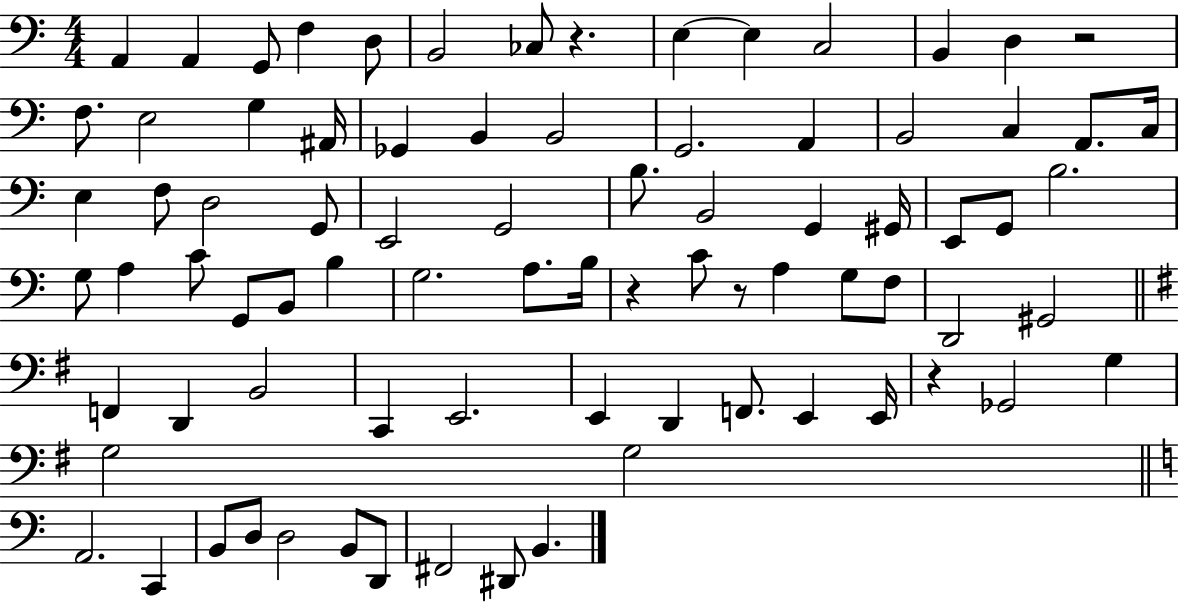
X:1
T:
M:4/4
L:1/8
K:C clef=bass
A,,2 A,,2 G,, F,2 D, | B,,4 _C, z3 | E,2- E,2 C,4 | B,,2 D,2 z4 |
F,3/2 E,4 G,2 ^A,,/2 | _G,,2 B,,2 B,,4 | G,,6 A,,2 | B,,4 C,2 A,,3/2 C,/2 |
E,2 F, D,4 G,, | E,,4 G,,4 | B,3/2 B,,4 G,,2 ^G,,/2 | E,, G,, B,6 |
G, A,2 C G,, B,, B,2 | G,6 A,3/2 B,/2 | z2 C z A,2 G, F, | D,,4 ^G,,4 ||
K:Em clef=bass
=F,,2 D,,2 B,,4 | C,,2 E,,6 | E,,2 D,,2 =F,,3/2 E,,2 E,,/2 | z2 _G,,4 =G,2 |
G,4 G,4 ||
K:C clef=bass
A,,6 C,,2 | B,, D, D,4 B,, D,, | ^F,,4 ^D,, B,,3 |]